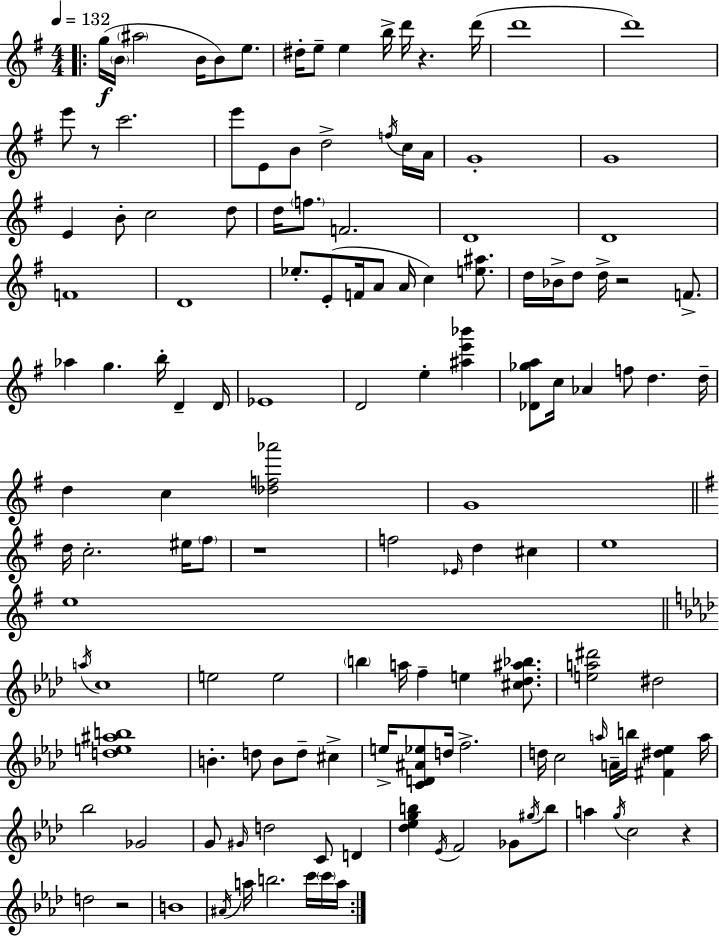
G5/s B4/s A#5/h B4/s B4/e E5/e. D#5/s E5/e E5/q B5/s D6/s R/q. D6/s D6/w D6/w E6/e R/e C6/h. E6/e E4/e B4/e D5/h {F5/s} C5/s A4/s G4/w G4/w E4/q B4/e C5/h D5/e D5/s F5/e. F4/h. D4/w D4/w F4/w D4/w Eb5/e. E4/e F4/s A4/e A4/s C5/q [E5,A#5]/e. D5/s Bb4/s D5/e D5/s R/h F4/e. Ab5/q G5/q. B5/s D4/q D4/s Eb4/w D4/h E5/q [A#5,E6,Bb6]/q [Db4,Gb5,A5]/e C5/s Ab4/q F5/e D5/q. D5/s D5/q C5/q [Db5,F5,Ab6]/h G4/w D5/s C5/h. E#5/s F#5/e R/w F5/h {Eb4/s} D5/q C#5/q E5/w E5/w {A5/s} C5/w E5/h E5/h B5/q A5/s F5/q E5/q [C#5,Db5,A#5,Bb5]/e. [E5,A5,D#6]/h D#5/h [D5,E5,A#5,B5]/w B4/q. D5/e B4/e D5/e C#5/q E5/s [C4,D4,A#4,Eb5]/e D5/s F5/h. D5/s C5/h {A5/s} A4/s B5/s [F#4,D#5,Eb5]/q A5/s Bb5/h Gb4/h G4/e {G#4/s} D5/h C4/e D4/q [Db5,Eb5,G5,B5]/q {Eb4/s} F4/h Gb4/e {G#5/s} B5/e A5/q {G5/s} C5/h R/q D5/h R/h B4/w {A#4/s} A5/s B5/h. C6/s C6/s A5/s